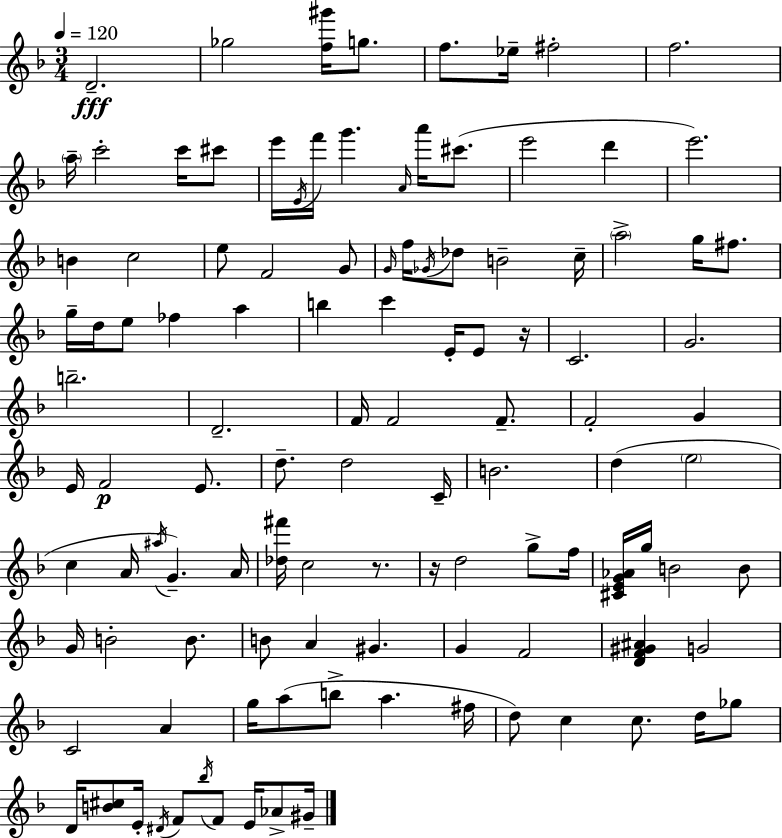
X:1
T:
M:3/4
L:1/8
Q:1/4=120
K:Dm
!fff!!tenuto!D6 | _g4 [f^g']/2 =g3/2 | f3/2 !tenuto!_e/2 .^f4 | f6 |
!tenuto!a/2 .c'4 c'/2 ^c' | e'/2 {/E/2} f'/2 g'3 {A/2} a'/2 (^c'3/2 | e'4 d'2 | e'6) |
=B2 c4 | e F4 G | {G/2} f/2 {/_G/2} _d !tenuto!=B4 !tenuto!c/2 | !accent!a4 g/2 ^f3/2 |
!tenuto!g/2 d/2 e _f2 a2 | =b2 c'2 .E/2 E z/2 | C6 | G6 |
!tenuto!=b6 | !tenuto!D6 | F/2 F4 !tenuto!F3/2 | .F4 G2 |
E/2 !p!F4 E3/2 | !tenuto!d3/2 d4 !tenuto!C/2 | =B6 | (d2 e4 |
c2 A/2 {/^a/2} !tenuto!G3) =A/2 | [_d^f']/2 c4 z3/2 | z/2 d4 !accent!g f/2 | [^CEG_A]/2 g/2 =B4 =B |
G/2 .=B4 =B3/2 | =B A2 ^G3 | G2 F4 | [DF^G^A]2 =G4 |
C4 A2 | g/2 (a !accent!=b a3 ^f/2 | d) c2 c3/2 d/2 _g | D/2 [=B^c] .E/2 {/^D/2} F {/_b/2} F E/2 !accent!_A !tenuto!^G/2 |]